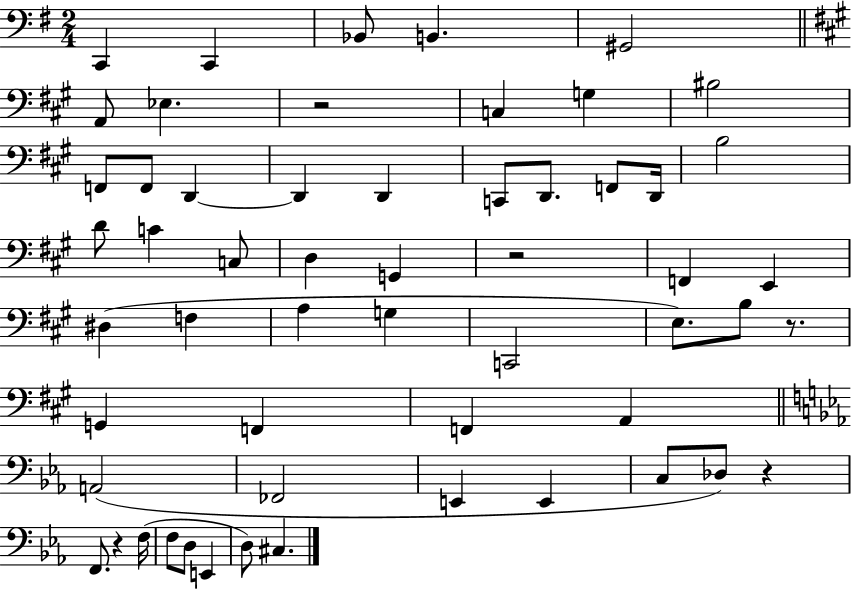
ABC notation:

X:1
T:
M:2/4
L:1/8
K:G clef=bass
C,,2 C,,2 | _B,, =B,,3 | ^G,,4 ||
K:A clef=bass
A,, _E,3 | z4 | =C,2 =G,2 | ^B,4 |
=F,, =F,, D,,2- | D,,2 D,,2 | =C,, D,,3/2 =F,, D,,/2 | B,4 |
D =C2 =C, | D,2 =G,,2 | z4 | =F,,2 E,,2 |
(^D,2 =F,2 | A,2 =G,2 | =C,,4 | E,3/2) B, z3/2 |
=G,,2 =F,,2 | =F,,2 A,,2 ||
K:Cm clef=bass
(=A,,4 | _F,,4 | =E,,2 =E,,2 | C, _D,) z2 |
F,,3/2 z2 (F,/2 | F, D, =E,,2 | D,) ^C,3 |]